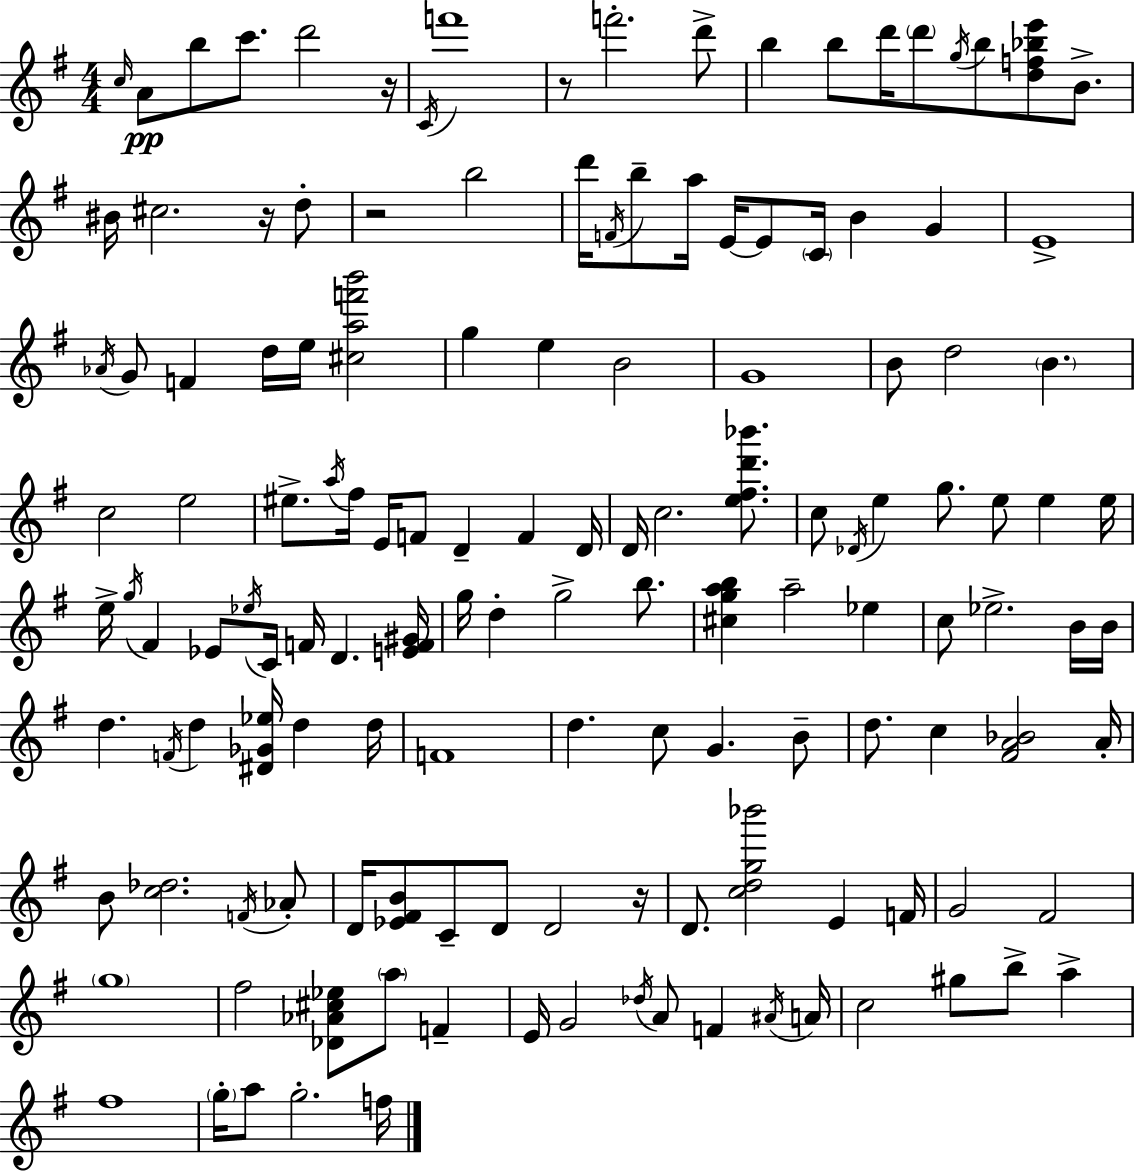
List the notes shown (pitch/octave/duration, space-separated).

{C5/s} A4/e B5/e C6/e. D6/h R/s {C4/s} F6/w R/e F6/h. D6/e B5/q B5/e D6/s D6/e {G5/s} B5/e [D5,F5,Bb5,E6]/e B4/e. B#4/s C#5/h. R/s D5/e R/h B5/h D6/s {F4/s} B5/e A5/s E4/s E4/e C4/s B4/q G4/q E4/w {Ab4/s} G4/e F4/q D5/s E5/s [C#5,A5,F6,B6]/h G5/q E5/q B4/h G4/w B4/e D5/h B4/q. C5/h E5/h E#5/e. {A5/s} F#5/s E4/s F4/e D4/q F4/q D4/s D4/s C5/h. [E5,F#5,D6,Bb6]/e. C5/e {Db4/s} E5/q G5/e. E5/e E5/q E5/s E5/s {G5/s} F#4/q Eb4/e {Eb5/s} C4/s F4/s D4/q. [E4,F4,G#4]/s G5/s D5/q G5/h B5/e. [C#5,G5,A5,B5]/q A5/h Eb5/q C5/e Eb5/h. B4/s B4/s D5/q. {F4/s} D5/q [D#4,Gb4,Eb5]/s D5/q D5/s F4/w D5/q. C5/e G4/q. B4/e D5/e. C5/q [F#4,A4,Bb4]/h A4/s B4/e [C5,Db5]/h. {F4/s} Ab4/e D4/s [Eb4,F#4,B4]/e C4/e D4/e D4/h R/s D4/e. [C5,D5,G5,Bb6]/h E4/q F4/s G4/h F#4/h G5/w F#5/h [Db4,Ab4,C#5,Eb5]/e A5/e F4/q E4/s G4/h {Db5/s} A4/e F4/q {A#4/s} A4/s C5/h G#5/e B5/e A5/q F#5/w G5/s A5/e G5/h. F5/s